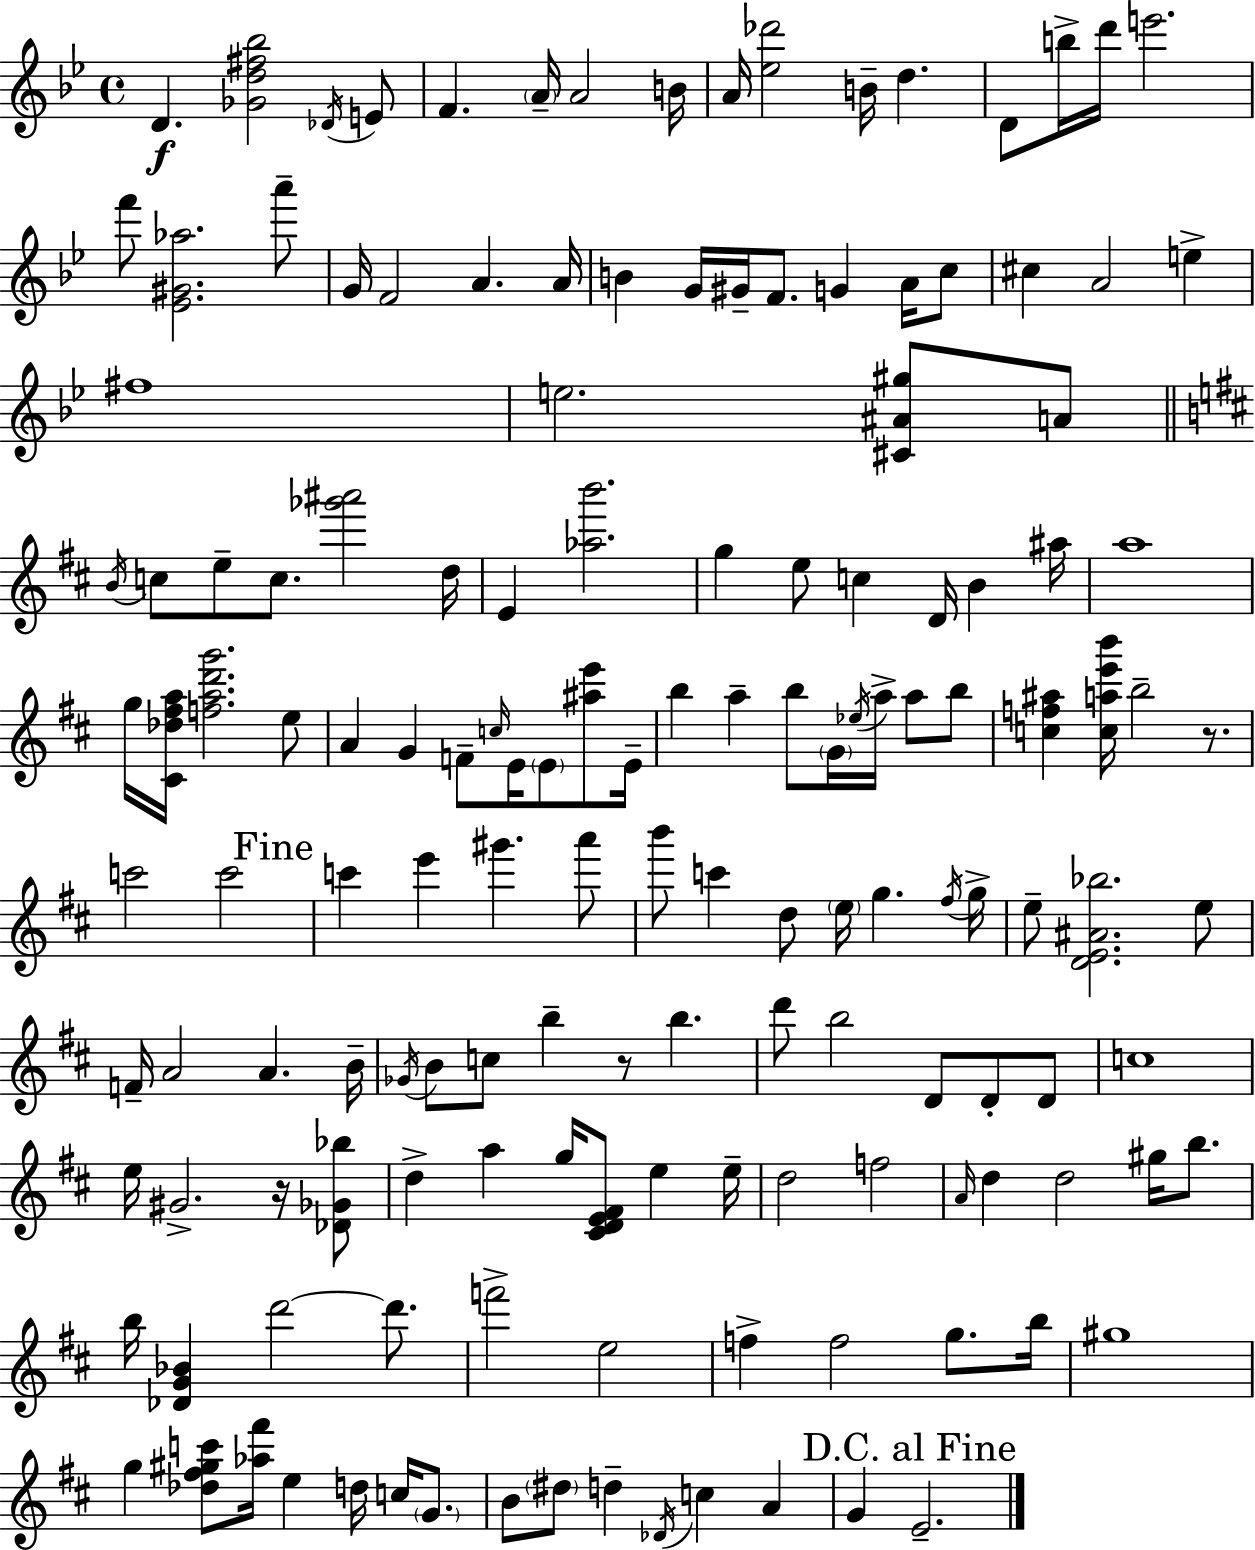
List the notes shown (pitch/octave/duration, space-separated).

D4/q. [Gb4,D5,F#5,Bb5]/h {Db4/s} E4/e F4/q. A4/s A4/h B4/s A4/s [Eb5,Db6]/h B4/s D5/q. D4/e B5/s D6/s E6/h. F6/e [Eb4,G#4,Ab5]/h. A6/e G4/s F4/h A4/q. A4/s B4/q G4/s G#4/s F4/e. G4/q A4/s C5/e C#5/q A4/h E5/q F#5/w E5/h. [C#4,A#4,G#5]/e A4/e {B4/s} C5/e E5/e C5/e. [Gb6,A#6]/h D5/s E4/q [Ab5,B6]/h. G5/q E5/e C5/q D4/s B4/q A#5/s A5/w G5/s [C#4,Db5,F#5,A5]/s [F5,A5,D6,G6]/h. E5/e A4/q G4/q F4/e {C5/s} E4/s E4/e [A#5,E6]/e E4/s B5/q A5/q B5/e G4/s {Eb5/s} A5/s A5/e B5/e [C5,F5,A#5]/q [C5,A5,E6,B6]/s B5/h R/e. C6/h C6/h C6/q E6/q G#6/q. A6/e B6/e C6/q D5/e E5/s G5/q. {F#5/s} G5/s E5/e [D4,E4,A#4,Bb5]/h. E5/e F4/s A4/h A4/q. B4/s {Gb4/s} B4/e C5/e B5/q R/e B5/q. D6/e B5/h D4/e D4/e D4/e C5/w E5/s G#4/h. R/s [Db4,Gb4,Bb5]/e D5/q A5/q G5/s [C#4,D4,E4,F#4]/e E5/q E5/s D5/h F5/h {A4/s} D5/q D5/h G#5/s B5/e. B5/s [Db4,G4,Bb4]/q D6/h D6/e. F6/h E5/h F5/q F5/h G5/e. B5/s G#5/w G5/q [Db5,F#5,G#5,C6]/e [Ab5,F#6]/s E5/q D5/s C5/s G4/e. B4/e D#5/e D5/q {Db4/s} C5/q A4/q G4/q E4/h.